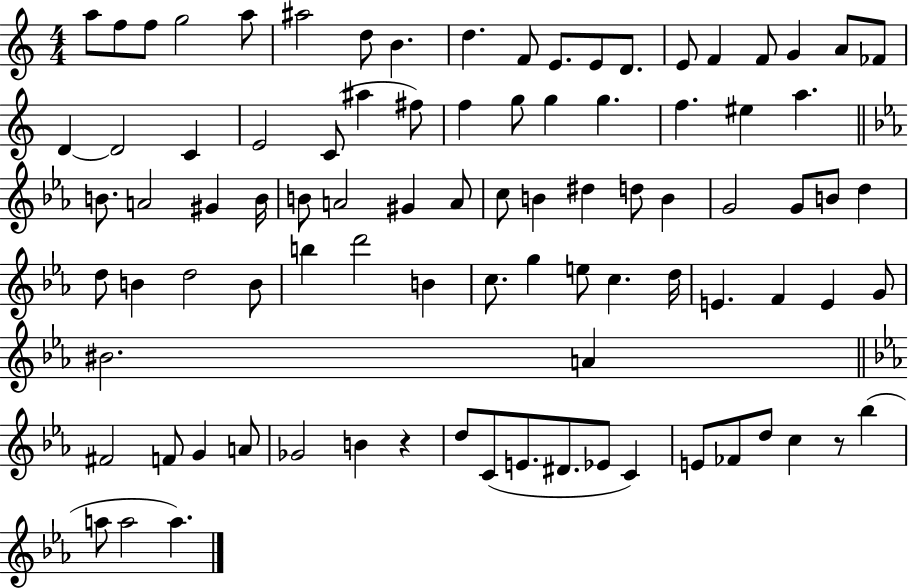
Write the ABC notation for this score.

X:1
T:
M:4/4
L:1/8
K:C
a f f g4 a | ^a4 d B3 | d3 F E3/2 E D3/2 | E F2 F G2 A _F |
D2- D4 C2 | E4 (C ^a2 ^f) | f2 g g2 g3 | f3 ^e2 a3 ||
K:Eb
=B3/2 =A4 ^G2 =B/2 | =B =A4 ^G2 =A | c =B2 ^d2 =d =B2 | G4 G =B d2 |
d =B2 d4 =B | =b2 d'4 =B2 | c3/2 g2 =e c3 d/2 | =E3 F2 =E2 G |
^B6 =A2 ||
K:Eb
^F4 =F G2 =A | _G4 =B2 z2 | d (C =E3/2 ^D3/2 _E C2) | =E _F d c2 z (b2 |
=a =a4 =a3) |]